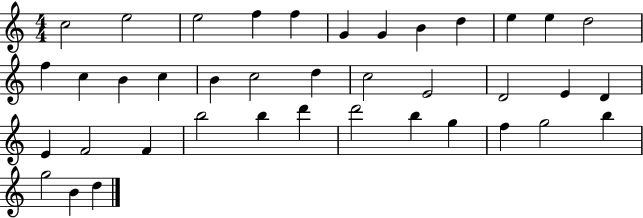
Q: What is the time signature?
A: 4/4